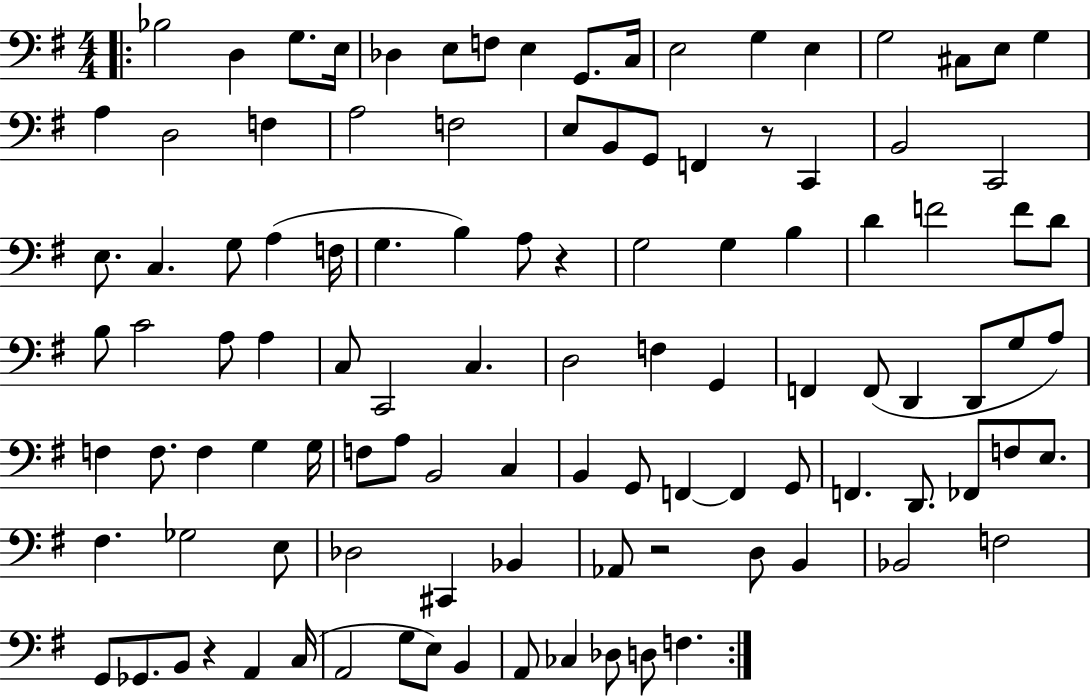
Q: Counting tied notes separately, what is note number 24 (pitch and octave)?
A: B2